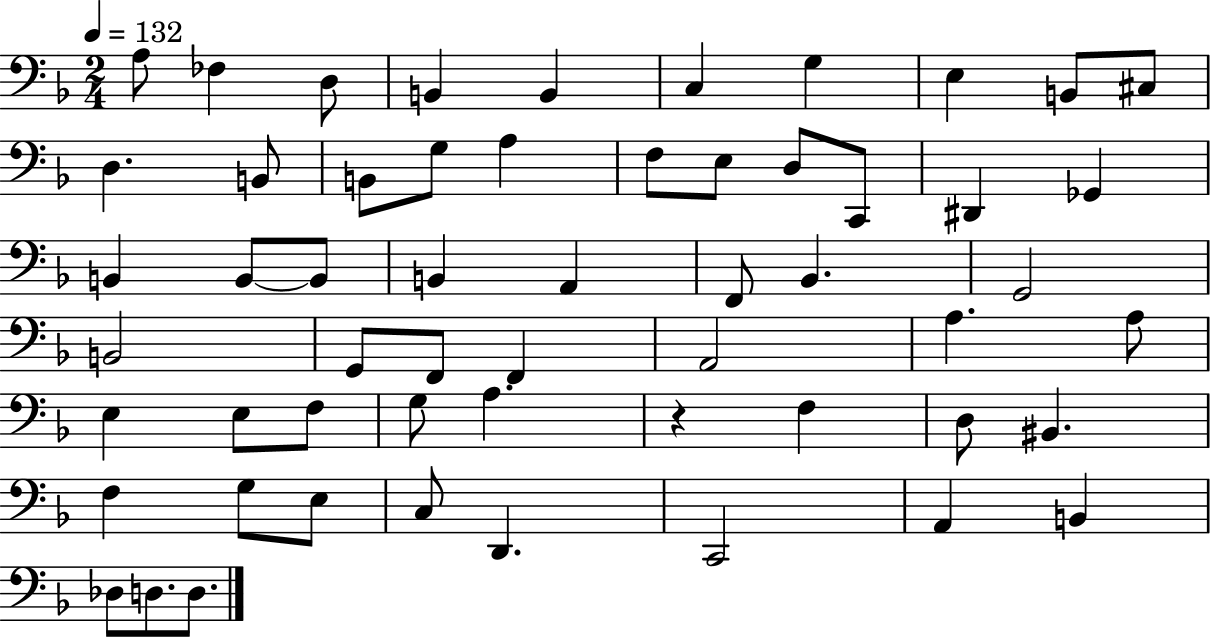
X:1
T:
M:2/4
L:1/8
Q:1/4=132
K:F clef=bass
A, _F,2 D, | =B,,2 =B,,2 | C,2 G,2 | E,2 =B,, ^C, |
D,3 =B,, | =B,, G, A,2 | F, E, D, C,, | ^D,,2 _G,,2 |
=B,,2 =B,,- =B,, | =B,,2 A,,2 | F,, B,,3 | G,,4 |
=B,,4 | G,, F,, F,,2 | A,,4 | A,3 A, |
E,2 E, F, | G, A,3 | z2 F,2 | D, ^B,,3 |
F,2 G, E, | C, D,,3 | C,,4 | A,,2 =B,,2 |
_D, =D,3/2 =D,3/2 |]